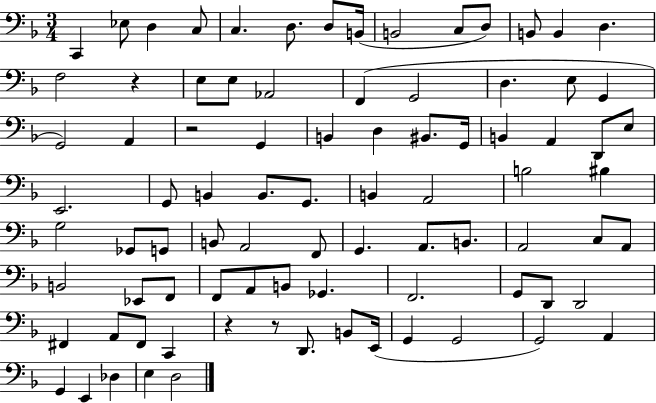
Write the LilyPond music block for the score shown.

{
  \clef bass
  \numericTimeSignature
  \time 3/4
  \key f \major
  c,4 ees8 d4 c8 | c4. d8. d8 b,16( | b,2 c8 d8) | b,8 b,4 d4. | \break f2 r4 | e8 e8 aes,2 | f,4( g,2 | d4. e8 g,4 | \break g,2) a,4 | r2 g,4 | b,4 d4 bis,8. g,16 | b,4 a,4 d,8 e8 | \break e,2. | g,8 b,4 b,8. g,8. | b,4 a,2 | b2 bis4 | \break g2 ges,8 g,8 | b,8 a,2 f,8 | g,4. a,8. b,8. | a,2 c8 a,8 | \break b,2 ees,8 f,8 | f,8 a,8 b,8 ges,4. | f,2. | g,8 d,8 d,2 | \break fis,4 a,8 fis,8 c,4 | r4 r8 d,8. b,8 e,16( | g,4 g,2 | g,2) a,4 | \break g,4 e,4 des4 | e4 d2 | \bar "|."
}